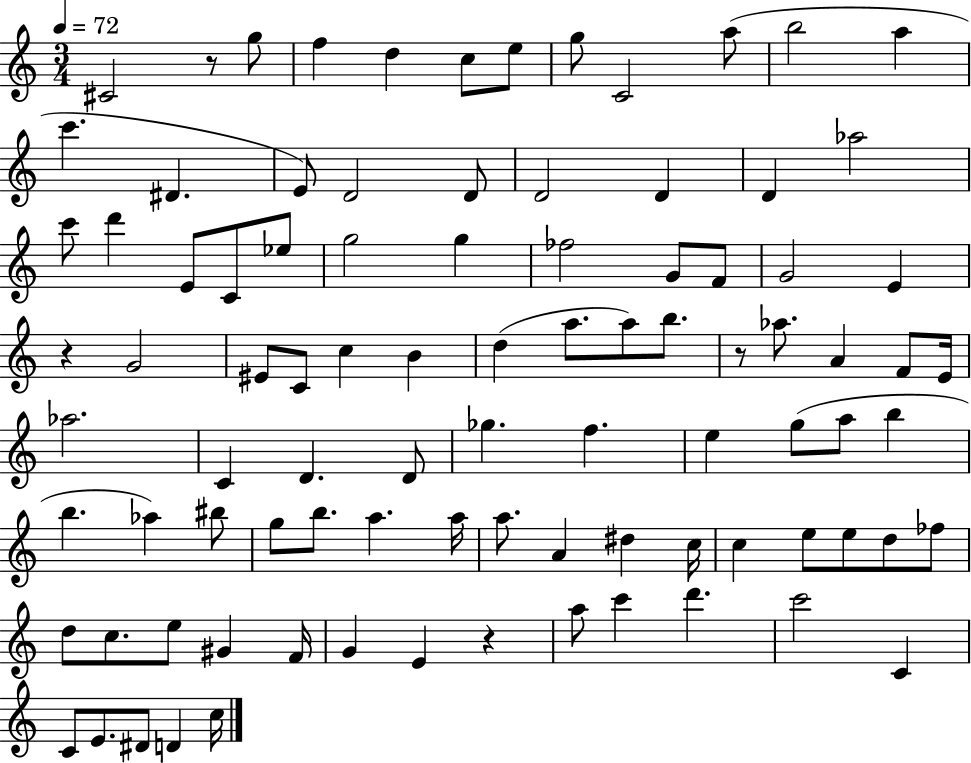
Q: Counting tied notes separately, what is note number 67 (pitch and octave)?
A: C5